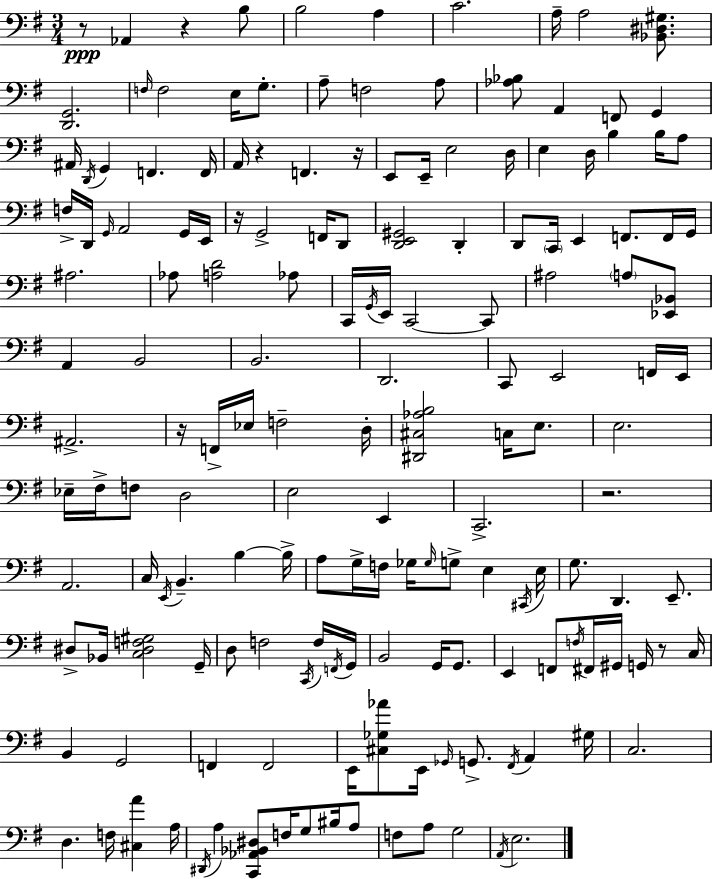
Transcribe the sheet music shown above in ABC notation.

X:1
T:
M:3/4
L:1/8
K:G clef=bass
!ppp!z _A,,2 z2 B, | B,4 A,2 | C6 | !tenuto!A,/2 A,4 [_B,,^D,^G,]3/2 |
[D,,G,,]6 | {=F,/2} =F,4 E,/2 .G,3/2 | !tenuto!A, =F,4 A, | [_A,_B,] =A,,2 =F,, G,,2 |
^A,,/2 {/D,,/2} G,,2 =F,,3 =F,,/2 | A,,/2 z2 =F,,3 z/2 | E,, !tenuto!E,,/2 E,4 D,/2 | E,2 D,/2 B,2 B,/2 A, |
!accent!=F,/2 D,,/2 {G,,/2} A,,4 G,,/2 E,,/2 | z/2 !accent!G,,4 =F,,/2 D,, | [D,,E,,^G,,]4 .D,,2 | D,, C,,/2 E,,2 =F,,3/2 =F,,/2 G,,/2 |
^A,6 | _A, [=A,D]4 _A, | C,,/2 {/G,,/2} E,,/2 C,,4- C,, | ^A,4 =A, [_E,,_B,,] |
A,,2 B,,4 | B,,6 | D,,6 | C,, E,,4 =F,,/2 E,,/2 |
!accent!^A,,6 | z/2 !accent!=F,,/2 _E,/2 !tenuto!=F,4 .D,/2 | [^D,,^C,_A,B,]4 =C,/2 E,3/2 | E,6 |
!tenuto!_E,/2 !accent!F,/2 =F, D,4 | E,4 E,,2 | !accent!C,,6 | z6 |
A,,6 | C,/2 {/E,,/2} !tenuto!B,,3 B,2- !accent!B,/2 | A, !accent!G,/2 =F,/2 _G,/2 {_G,/2} !accent!=G, E,2 {/^C,,/2} E,/2 | G,3/2 D,,3 !tenuto!E,,3/2 |
!accent!^D, _B,,/2 [C,^D,=F,^G,]4 !tenuto!=G,,/2 | D, =F,4 {/C,,/2} =F,/2 {/=F,,/2} G,,/2 | B,,4 G,,/2 G,,3/2 | E,,2 =F,, {/=F,/2} ^F,,/2 ^G,,/2 =G,,/2 z C,/2 |
B,,2 G,,4 | =F,,2 =F,,4 | E,,/2 [^C,_G,_A] E,,/2 {_G,,/2} !accent!=G,,3/2 {/F,,/2} =A,,2 ^G,/2 | C,6 |
D,3 =F,/2 [^C,A]2 A,/2 | {/^D,,/2} A,2 [C,,_A,,_B,,^D,] =F,/2 G, ^B,/2 =A, | =F, A, G,4 | {/A,,/2} E,6 |]